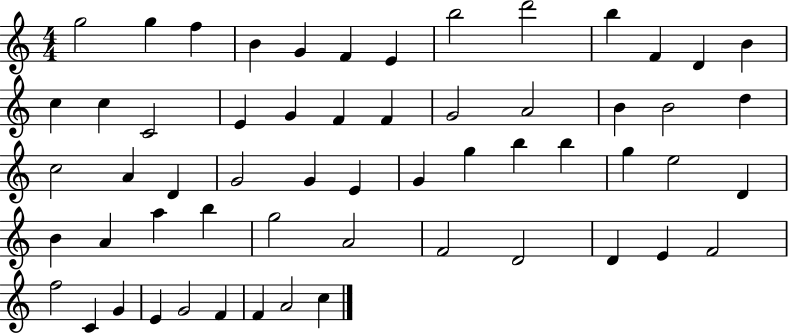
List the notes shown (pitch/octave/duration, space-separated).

G5/h G5/q F5/q B4/q G4/q F4/q E4/q B5/h D6/h B5/q F4/q D4/q B4/q C5/q C5/q C4/h E4/q G4/q F4/q F4/q G4/h A4/h B4/q B4/h D5/q C5/h A4/q D4/q G4/h G4/q E4/q G4/q G5/q B5/q B5/q G5/q E5/h D4/q B4/q A4/q A5/q B5/q G5/h A4/h F4/h D4/h D4/q E4/q F4/h F5/h C4/q G4/q E4/q G4/h F4/q F4/q A4/h C5/q